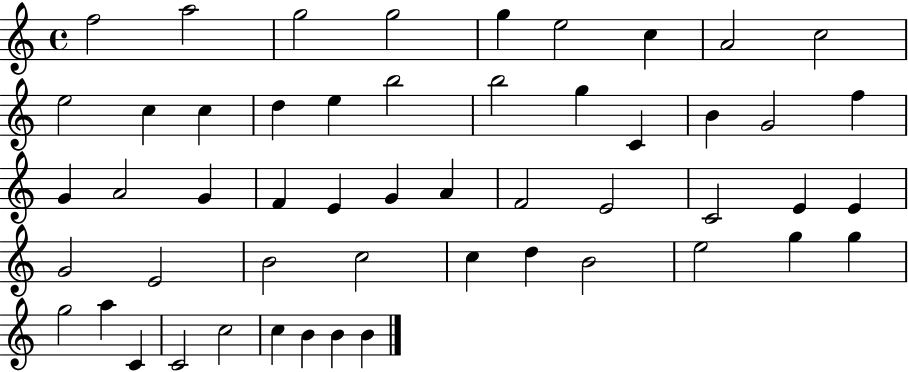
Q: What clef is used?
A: treble